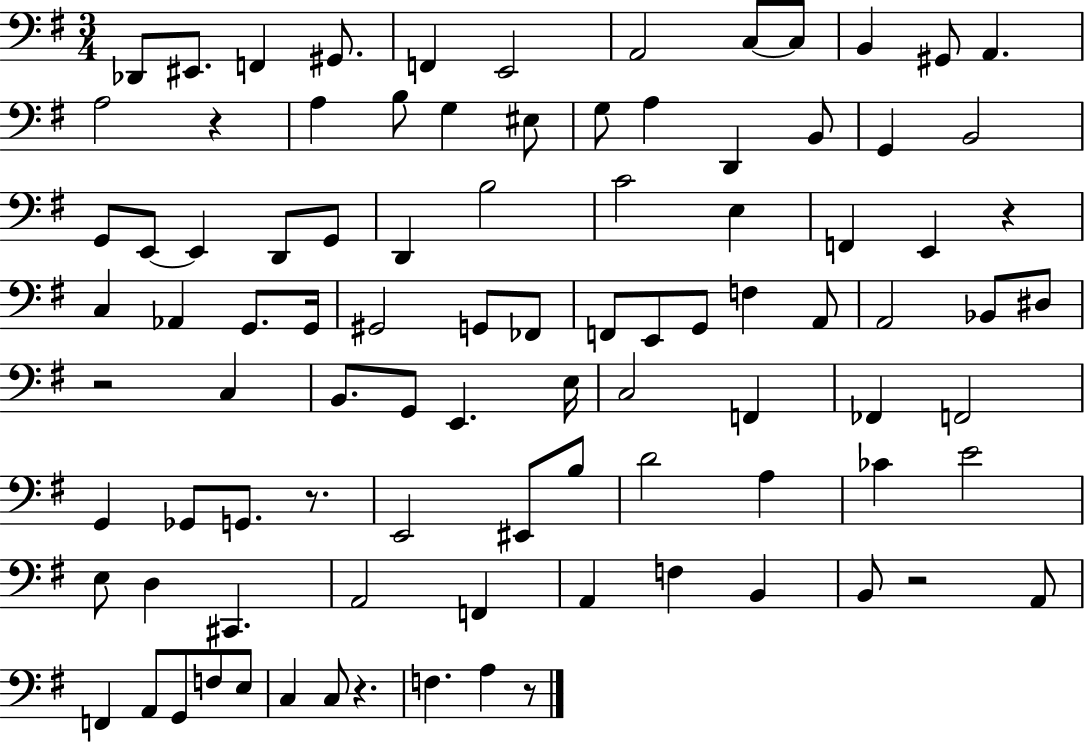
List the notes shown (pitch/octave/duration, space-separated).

Db2/e E#2/e. F2/q G#2/e. F2/q E2/h A2/h C3/e C3/e B2/q G#2/e A2/q. A3/h R/q A3/q B3/e G3/q E#3/e G3/e A3/q D2/q B2/e G2/q B2/h G2/e E2/e E2/q D2/e G2/e D2/q B3/h C4/h E3/q F2/q E2/q R/q C3/q Ab2/q G2/e. G2/s G#2/h G2/e Fb2/e F2/e E2/e G2/e F3/q A2/e A2/h Bb2/e D#3/e R/h C3/q B2/e. G2/e E2/q. E3/s C3/h F2/q Fb2/q F2/h G2/q Gb2/e G2/e. R/e. E2/h E#2/e B3/e D4/h A3/q Cb4/q E4/h E3/e D3/q C#2/q. A2/h F2/q A2/q F3/q B2/q B2/e R/h A2/e F2/q A2/e G2/e F3/e E3/e C3/q C3/e R/q. F3/q. A3/q R/e